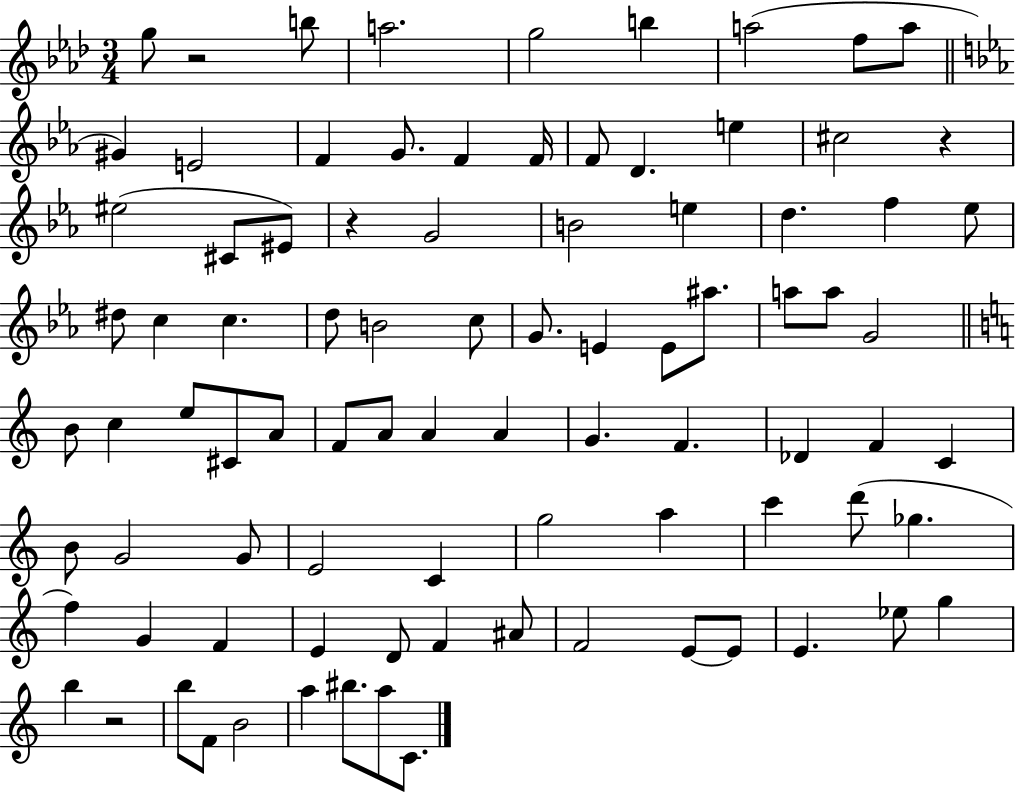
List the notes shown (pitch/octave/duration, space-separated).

G5/e R/h B5/e A5/h. G5/h B5/q A5/h F5/e A5/e G#4/q E4/h F4/q G4/e. F4/q F4/s F4/e D4/q. E5/q C#5/h R/q E#5/h C#4/e E#4/e R/q G4/h B4/h E5/q D5/q. F5/q Eb5/e D#5/e C5/q C5/q. D5/e B4/h C5/e G4/e. E4/q E4/e A#5/e. A5/e A5/e G4/h B4/e C5/q E5/e C#4/e A4/e F4/e A4/e A4/q A4/q G4/q. F4/q. Db4/q F4/q C4/q B4/e G4/h G4/e E4/h C4/q G5/h A5/q C6/q D6/e Gb5/q. F5/q G4/q F4/q E4/q D4/e F4/q A#4/e F4/h E4/e E4/e E4/q. Eb5/e G5/q B5/q R/h B5/e F4/e B4/h A5/q B#5/e. A5/e C4/e.